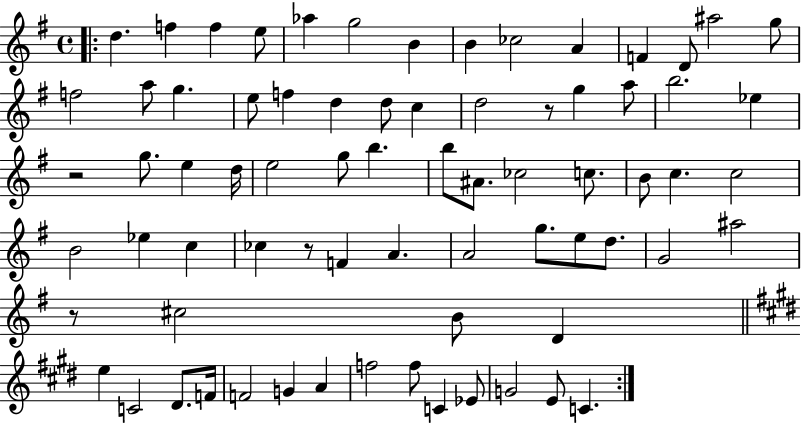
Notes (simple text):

D5/q. F5/q F5/q E5/e Ab5/q G5/h B4/q B4/q Cb5/h A4/q F4/q D4/e A#5/h G5/e F5/h A5/e G5/q. E5/e F5/q D5/q D5/e C5/q D5/h R/e G5/q A5/e B5/h. Eb5/q R/h G5/e. E5/q D5/s E5/h G5/e B5/q. B5/e A#4/e. Cb5/h C5/e. B4/e C5/q. C5/h B4/h Eb5/q C5/q Cb5/q R/e F4/q A4/q. A4/h G5/e. E5/e D5/e. G4/h A#5/h R/e C#5/h B4/e D4/q E5/q C4/h D#4/e. F4/s F4/h G4/q A4/q F5/h F5/e C4/q Eb4/e G4/h E4/e C4/q.